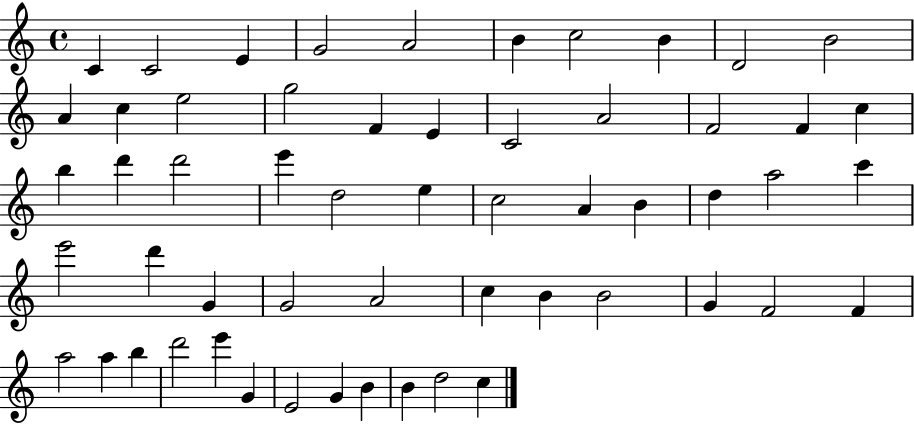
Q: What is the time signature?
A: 4/4